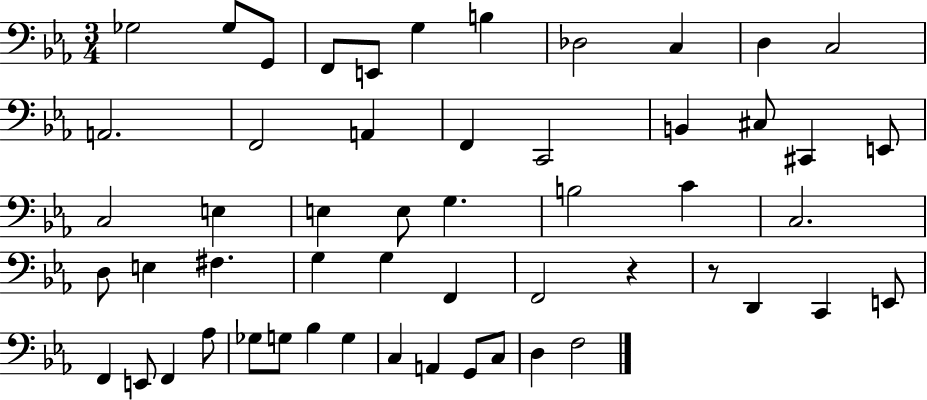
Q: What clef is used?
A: bass